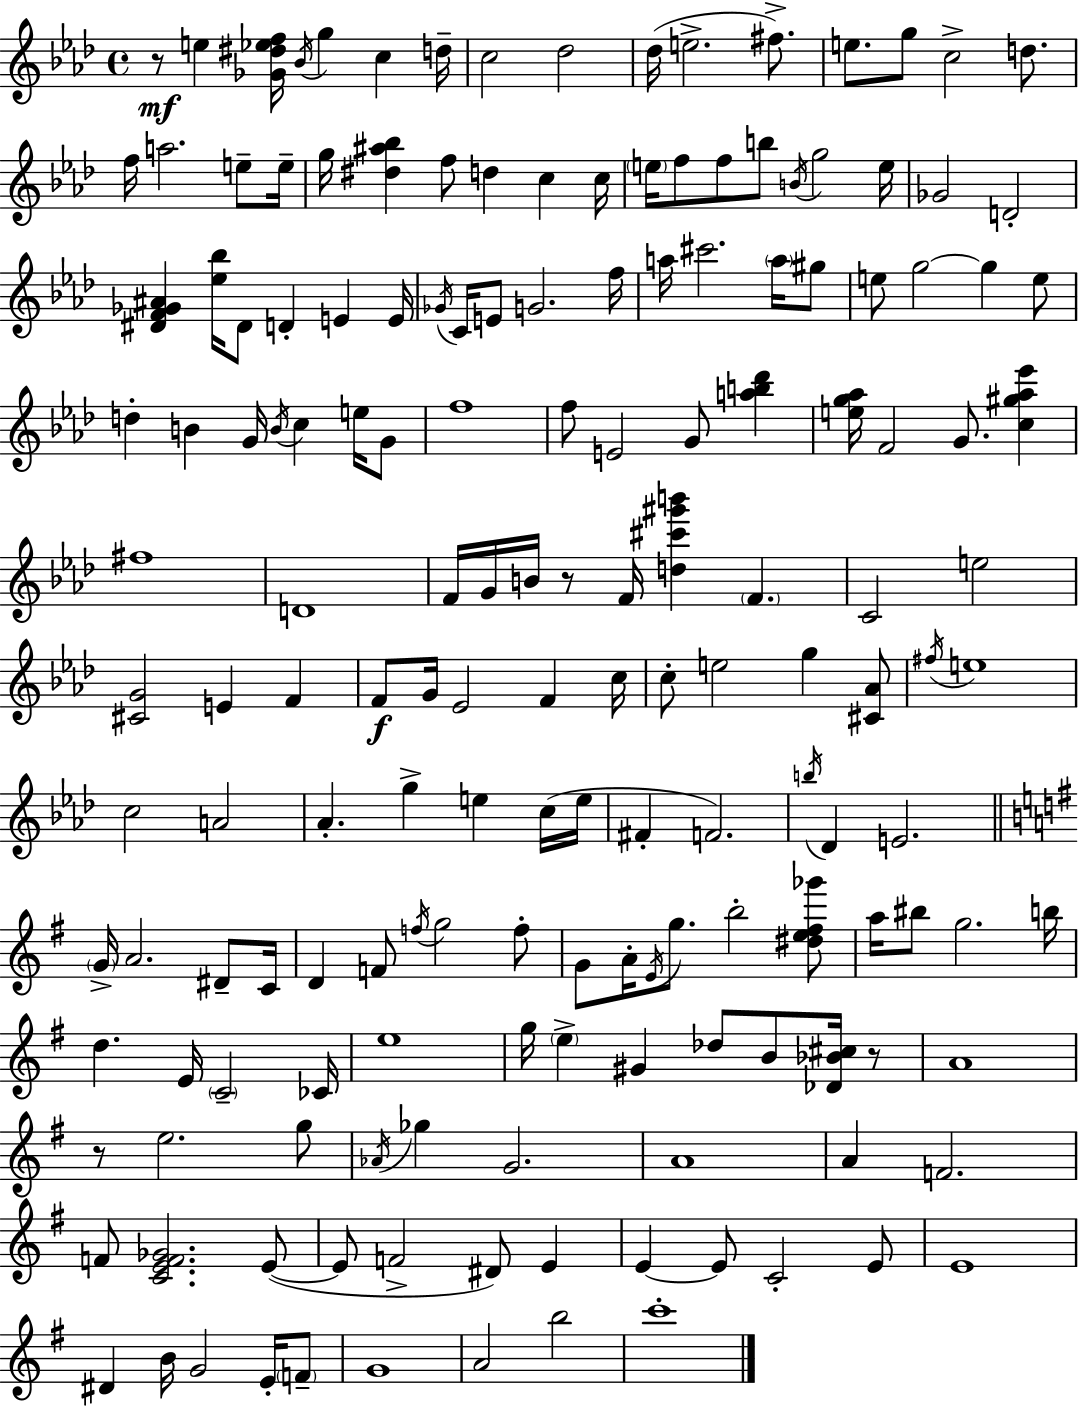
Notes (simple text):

R/e E5/q [Gb4,D#5,Eb5,F5]/s {Bb4/s} G5/q C5/q D5/s C5/h Db5/h Db5/s E5/h. F#5/e. E5/e. G5/e C5/h D5/e. F5/s A5/h. E5/e E5/s G5/s [D#5,A#5,Bb5]/q F5/e D5/q C5/q C5/s E5/s F5/e F5/e B5/e {B4/s} G5/h E5/s Gb4/h D4/h [D#4,F4,Gb4,A#4]/q [Eb5,Bb5]/s D#4/e D4/q E4/q E4/s {Gb4/s} C4/s E4/e G4/h. F5/s A5/s C#6/h. A5/s G#5/e E5/e G5/h G5/q E5/e D5/q B4/q G4/s {B4/s} C5/q E5/s G4/e F5/w F5/e E4/h G4/e [A5,B5,Db6]/q [E5,G5,Ab5]/s F4/h G4/e. [C5,G#5,Ab5,Eb6]/q F#5/w D4/w F4/s G4/s B4/s R/e F4/s [D5,C#6,G#6,B6]/q F4/q. C4/h E5/h [C#4,G4]/h E4/q F4/q F4/e G4/s Eb4/h F4/q C5/s C5/e E5/h G5/q [C#4,Ab4]/e {F#5/s} E5/w C5/h A4/h Ab4/q. G5/q E5/q C5/s E5/s F#4/q F4/h. {B5/s} Db4/q E4/h. G4/s A4/h. D#4/e C4/s D4/q F4/e {F5/s} G5/h F5/e G4/e A4/s {E4/s} G5/e. B5/h [D#5,E5,F#5,Gb6]/e A5/s B#5/e G5/h. B5/s D5/q. E4/s C4/h Cb4/s E5/w G5/s E5/q G#4/q Db5/e B4/e [Db4,Bb4,C#5]/s R/e A4/w R/e E5/h. G5/e {Ab4/s} Gb5/q G4/h. A4/w A4/q F4/h. F4/e [C4,E4,F4,Gb4]/h. E4/e E4/e F4/h D#4/e E4/q E4/q E4/e C4/h E4/e E4/w D#4/q B4/s G4/h E4/s F4/e G4/w A4/h B5/h C6/w